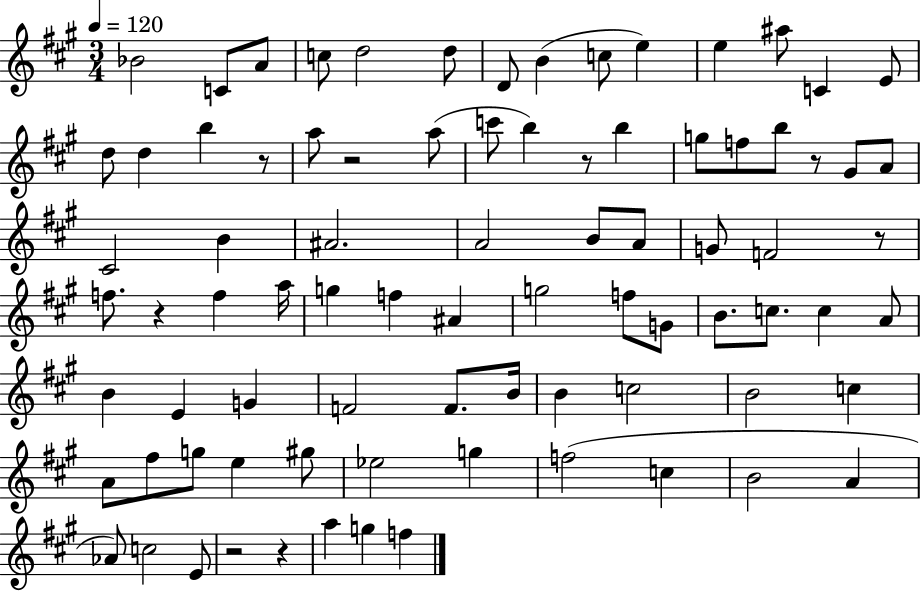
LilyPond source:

{
  \clef treble
  \numericTimeSignature
  \time 3/4
  \key a \major
  \tempo 4 = 120
  bes'2 c'8 a'8 | c''8 d''2 d''8 | d'8 b'4( c''8 e''4) | e''4 ais''8 c'4 e'8 | \break d''8 d''4 b''4 r8 | a''8 r2 a''8( | c'''8 b''4) r8 b''4 | g''8 f''8 b''8 r8 gis'8 a'8 | \break cis'2 b'4 | ais'2. | a'2 b'8 a'8 | g'8 f'2 r8 | \break f''8. r4 f''4 a''16 | g''4 f''4 ais'4 | g''2 f''8 g'8 | b'8. c''8. c''4 a'8 | \break b'4 e'4 g'4 | f'2 f'8. b'16 | b'4 c''2 | b'2 c''4 | \break a'8 fis''8 g''8 e''4 gis''8 | ees''2 g''4 | f''2( c''4 | b'2 a'4 | \break aes'8) c''2 e'8 | r2 r4 | a''4 g''4 f''4 | \bar "|."
}